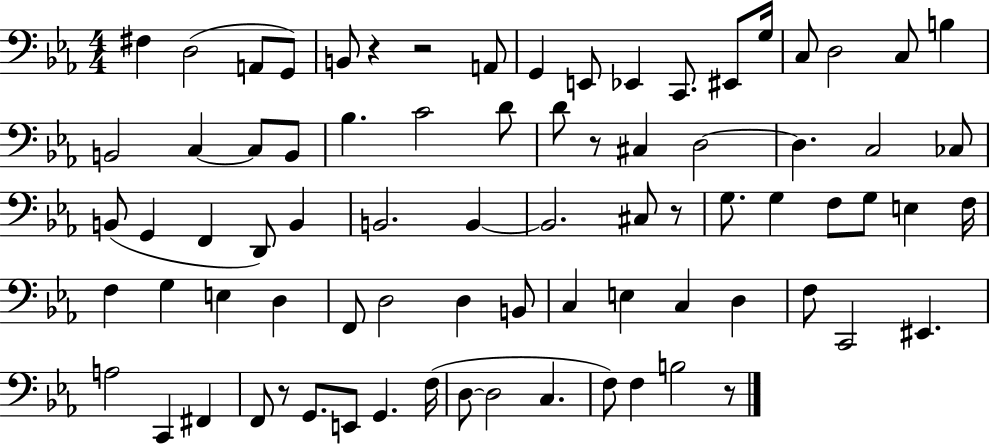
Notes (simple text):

F#3/q D3/h A2/e G2/e B2/e R/q R/h A2/e G2/q E2/e Eb2/q C2/e. E#2/e G3/s C3/e D3/h C3/e B3/q B2/h C3/q C3/e B2/e Bb3/q. C4/h D4/e D4/e R/e C#3/q D3/h D3/q. C3/h Cb3/e B2/e G2/q F2/q D2/e B2/q B2/h. B2/q B2/h. C#3/e R/e G3/e. G3/q F3/e G3/e E3/q F3/s F3/q G3/q E3/q D3/q F2/e D3/h D3/q B2/e C3/q E3/q C3/q D3/q F3/e C2/h E#2/q. A3/h C2/q F#2/q F2/e R/e G2/e. E2/e G2/q. F3/s D3/e D3/h C3/q. F3/e F3/q B3/h R/e